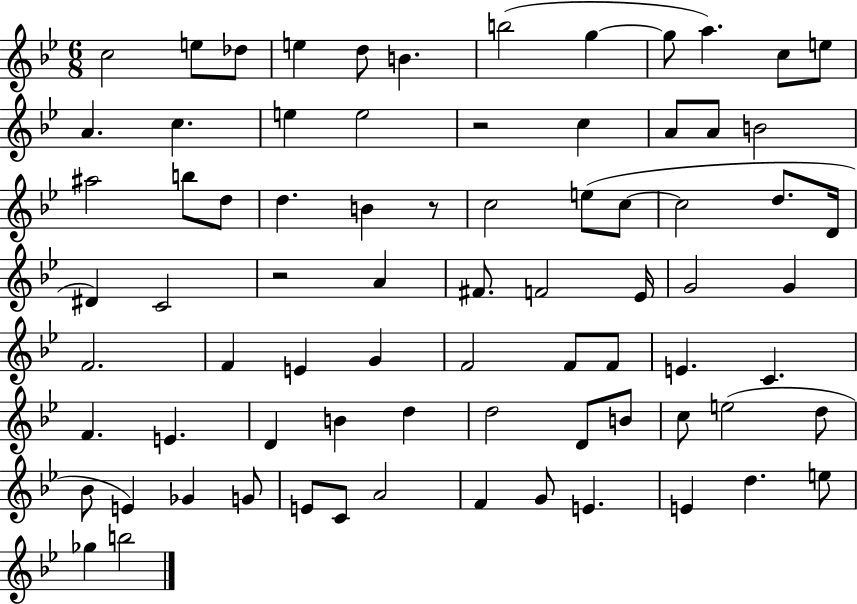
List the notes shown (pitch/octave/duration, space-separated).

C5/h E5/e Db5/e E5/q D5/e B4/q. B5/h G5/q G5/e A5/q. C5/e E5/e A4/q. C5/q. E5/q E5/h R/h C5/q A4/e A4/e B4/h A#5/h B5/e D5/e D5/q. B4/q R/e C5/h E5/e C5/e C5/h D5/e. D4/s D#4/q C4/h R/h A4/q F#4/e. F4/h Eb4/s G4/h G4/q F4/h. F4/q E4/q G4/q F4/h F4/e F4/e E4/q. C4/q. F4/q. E4/q. D4/q B4/q D5/q D5/h D4/e B4/e C5/e E5/h D5/e Bb4/e E4/q Gb4/q G4/e E4/e C4/e A4/h F4/q G4/e E4/q. E4/q D5/q. E5/e Gb5/q B5/h